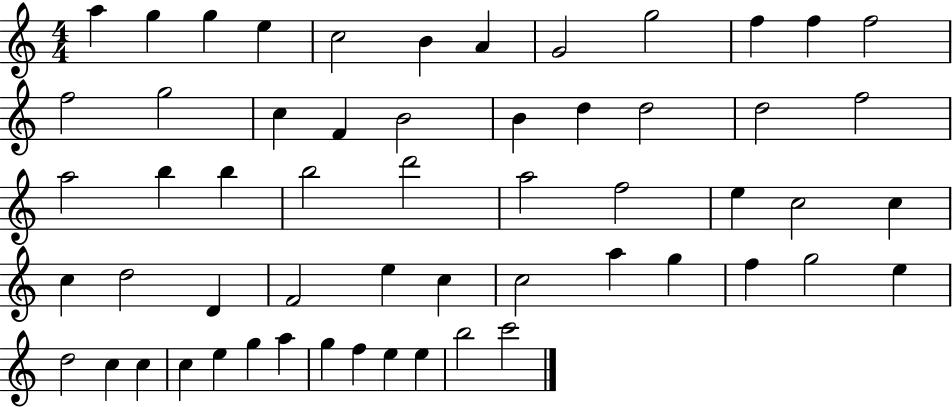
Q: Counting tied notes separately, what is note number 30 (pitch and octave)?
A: E5